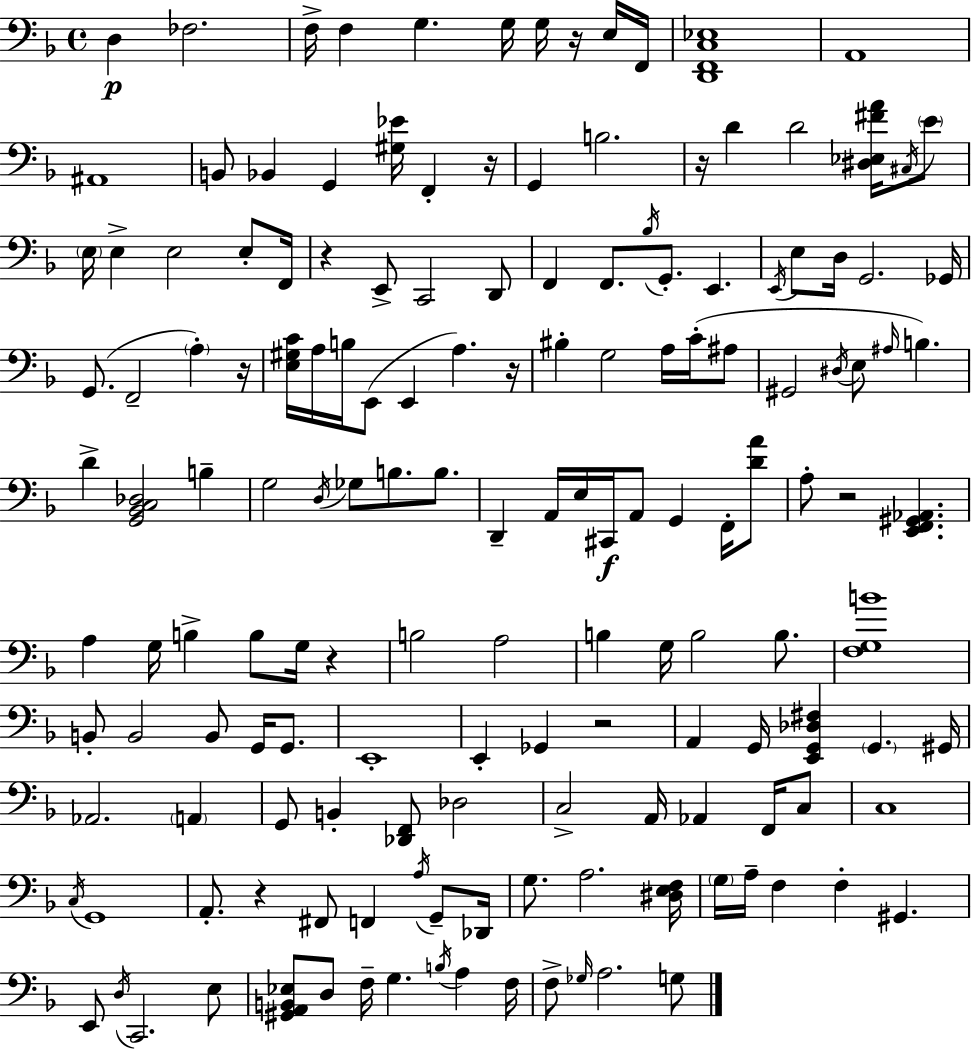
X:1
T:
M:C
L:1/8
K:Dm clef=bass
!p!D,2 _F,6 | !accent!F,/2 F,2 G,3 G,/2 G,/2 z/2 E,/2 F,,/2 | [D,,F,,C,_E,]8 | A,,8 |
^A,,8 | =B,, _B,,2 G,,2 [^G,_E]/2 .F,,2 z/2 | G,,2 =B,6 | z/2 D2 D4 [^D,_E,^FA]/2 {/^C,/2} =E |
E,/2 !accent!E,2 E,4 .E, F,,/2 | z2 !accent!E,, C,,4 D,, | F,,2 F,,3/2 {/B,/2} .G,,3/2 E,,3 | {/E,,/2} E, D,/2 G,,6 _G,,/2 |
(G,,3/2 !tenuto!F,,4 .A,2) z/2 | [E,^G,C]/2 A,/2 =B,/2 (E,, E,,2 A,3) z/2 | .^B,2 G,4 A,/2 (.C/2 ^A, | ^G,,4 {/^D,/2} E, {^A,/2} =B,3) |
!accent!D2 [G,,B,,C,_D,]4 !tenuto!=B,2 | G,4 {/D,/2} _G, =B,3/2 =B,3/2 | !tenuto!D,,2 A,,/2 E,/2 !f!^C,,/2 A,, G,,2 .F,,/2 [DA] | .A, z4 [E,,F,,^G,,_A,,]3 |
A,2 G,/2 !accent!=B,2 =B, G,/2 z2 | =B,4 A,4 | =B,2 G,/2 =B,4 =B,3/2 | [F,G,=B]8 |
.=B,, =B,,4 =B,, G,,/2 G,,3/2 | .E,,8 | .E,,2 _G,,2 z4 | A,,2 G,,/2 [E,,G,,_D,^F,]2 G,,3 ^G,,/2 |
_A,,6 =A,,2 | G,, .=B,,2 [_D,,F,,] _D,4 | !accent!C,4 A,,/2 _A,,2 F,,/2 C, | C,8 |
{/C,/2} G,,8 | .A,,3/2 z2 ^F,, =F,,2 {/A,/2} !tenuto!G,, _D,,/2 | G,3/2 A,6 [^D,E,F,]/2 | G,/2 !tenuto!A,/2 F,2 .F,2 ^G,,3 |
E,, {/D,/2} C,,6 E, | [^G,,A,,=B,,_E,] D, !tenuto!F,/2 =G,3 {/=B,/2} A,2 F,/2 | !accent!F, {_G,/2} A,6 =G, |]